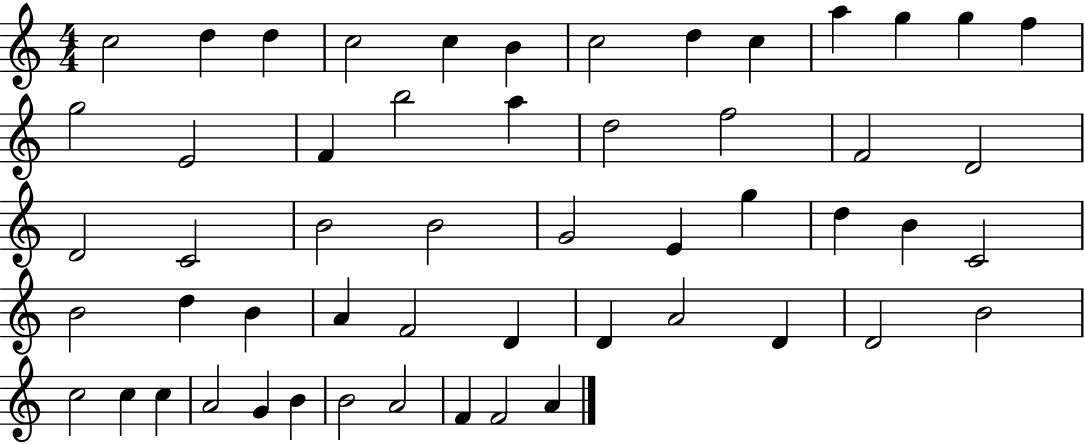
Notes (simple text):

C5/h D5/q D5/q C5/h C5/q B4/q C5/h D5/q C5/q A5/q G5/q G5/q F5/q G5/h E4/h F4/q B5/h A5/q D5/h F5/h F4/h D4/h D4/h C4/h B4/h B4/h G4/h E4/q G5/q D5/q B4/q C4/h B4/h D5/q B4/q A4/q F4/h D4/q D4/q A4/h D4/q D4/h B4/h C5/h C5/q C5/q A4/h G4/q B4/q B4/h A4/h F4/q F4/h A4/q